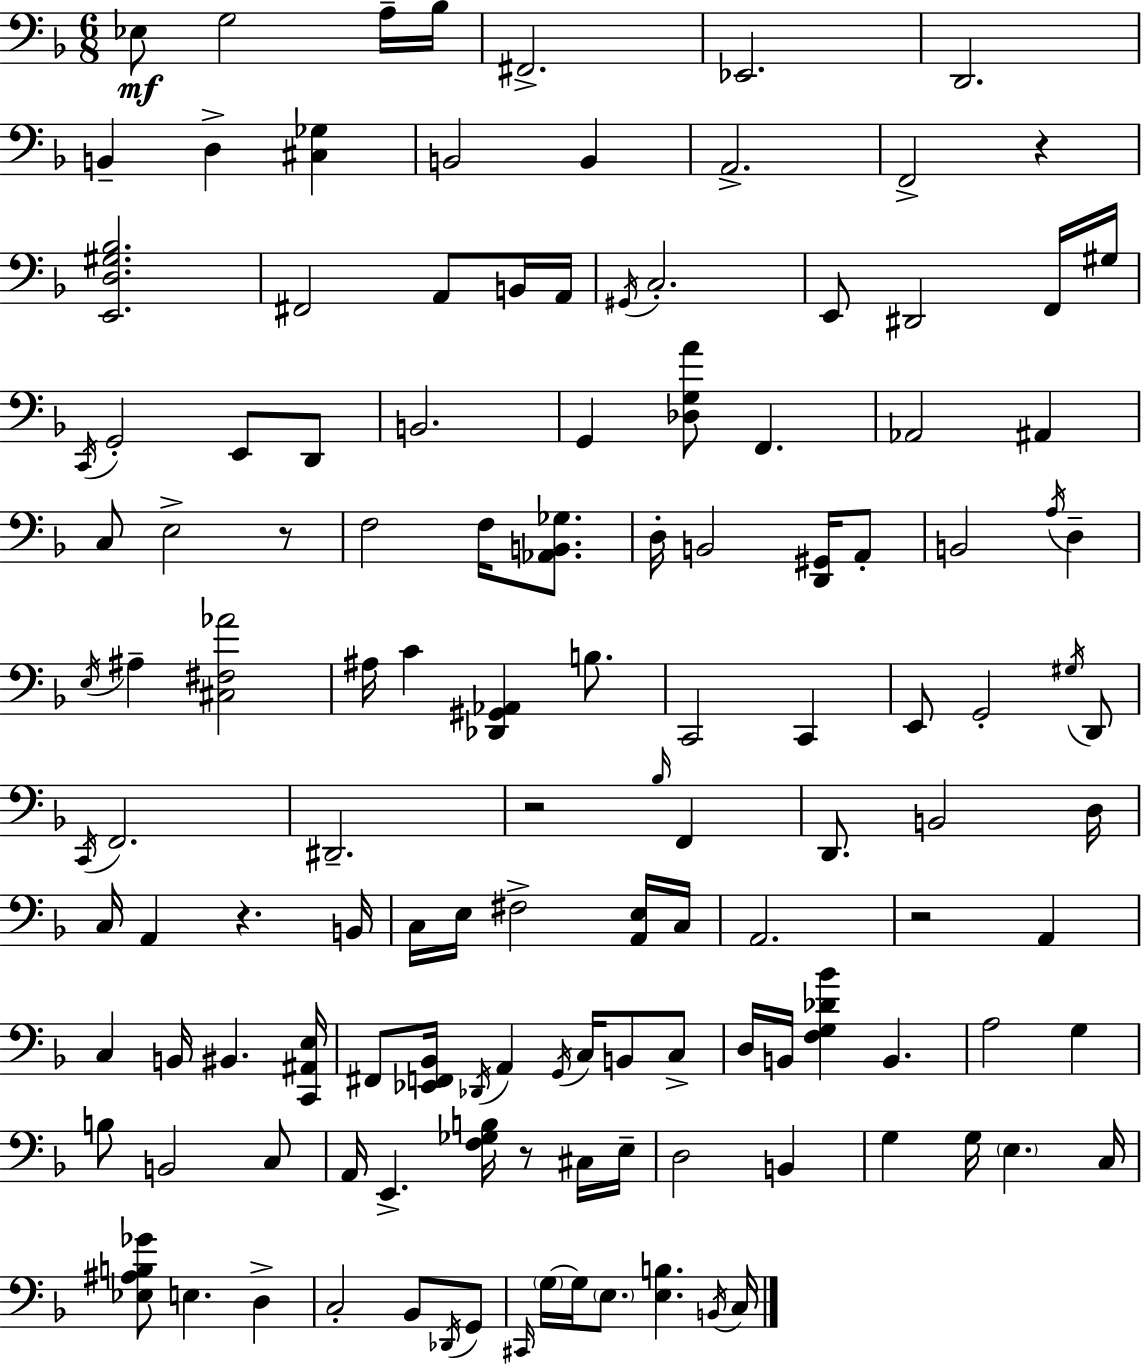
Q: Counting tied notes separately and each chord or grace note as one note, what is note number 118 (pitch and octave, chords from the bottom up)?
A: C#2